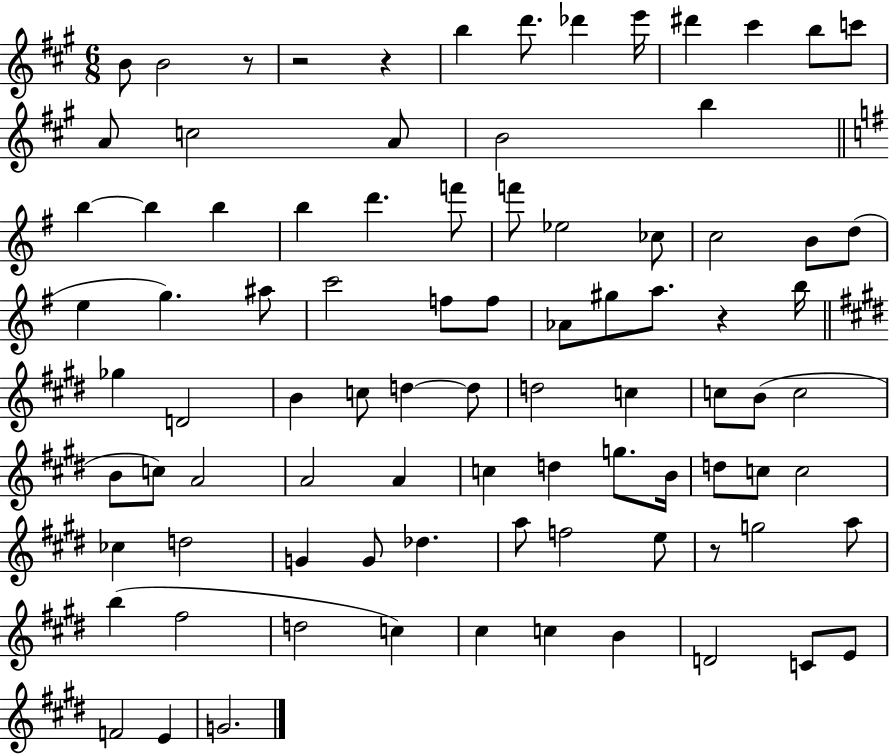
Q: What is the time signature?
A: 6/8